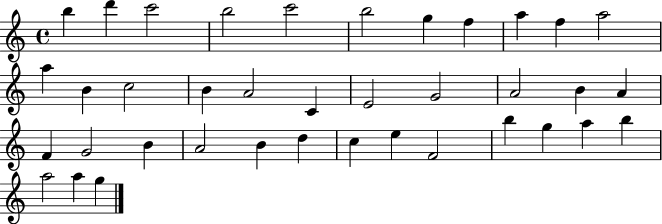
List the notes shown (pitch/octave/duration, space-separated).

B5/q D6/q C6/h B5/h C6/h B5/h G5/q F5/q A5/q F5/q A5/h A5/q B4/q C5/h B4/q A4/h C4/q E4/h G4/h A4/h B4/q A4/q F4/q G4/h B4/q A4/h B4/q D5/q C5/q E5/q F4/h B5/q G5/q A5/q B5/q A5/h A5/q G5/q